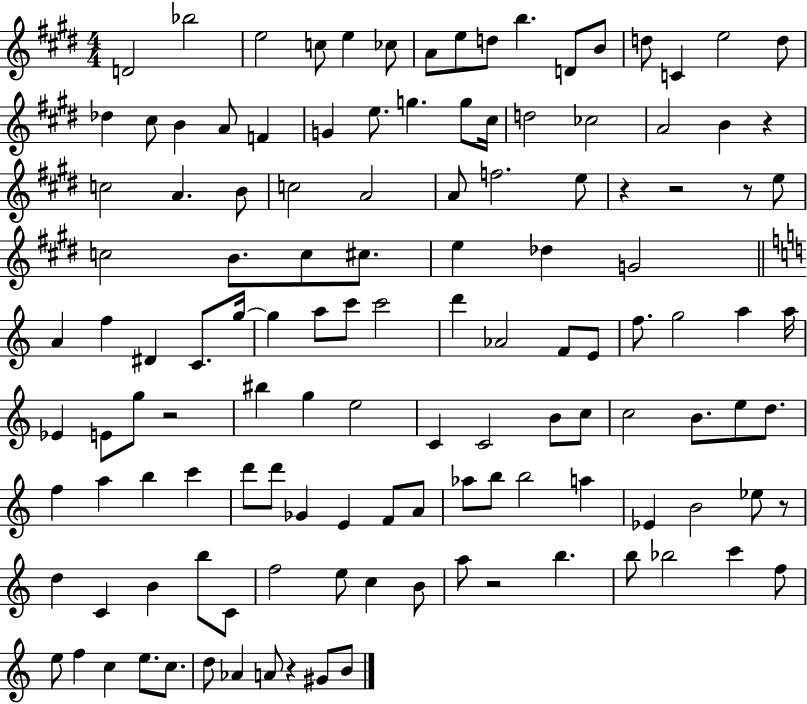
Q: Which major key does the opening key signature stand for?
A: E major